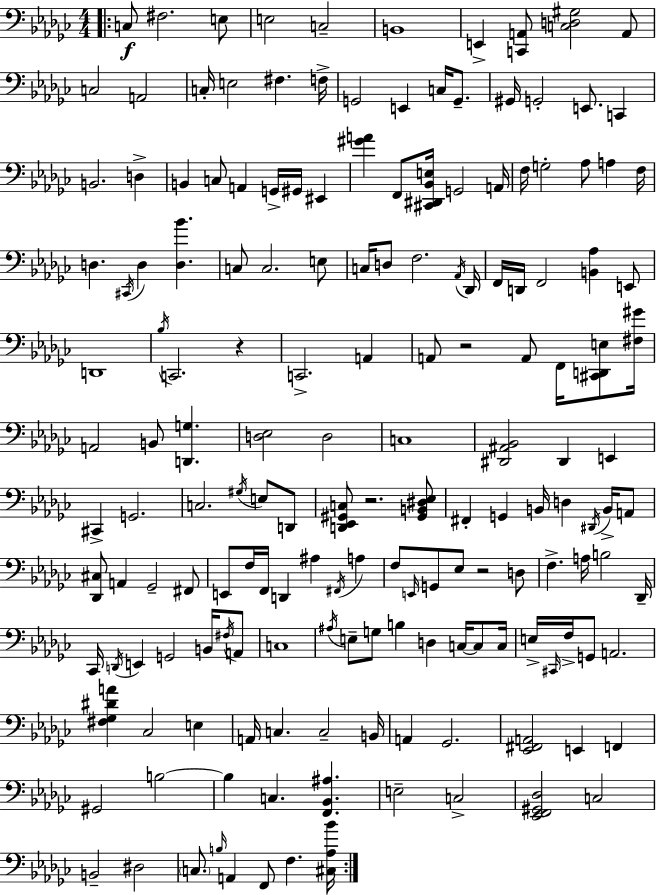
X:1
T:
M:4/4
L:1/8
K:Ebm clef=bass
|: !f!=C, ^F,6 =E, | =E,4 !tenuto!=C,4 | =B,,8 | !accent!=E,,2 [=C,,=A,,] [=C,=D,^G,]4 =A,, |
=C,4 =A,,4 | .=C,/2 =E,4 ^F,3 !accent!=F,/2 | =G,,4 =E,,2 =C,/2 !tenuto!=G,,3/2 | ^G,,/2 .=G,,4 =E,,3/2 =C,,2 |
=B,,6 !accent!=D,2 | =B,,2 =C, =A,,2 !accent!=G,,/2 ^G,,/2 ^E,,2 | [^G=A]2 F,, [^C,,^D,,B,,=E,]/2 =G,,4 =A,,/2 | F,/2 .=G,4 A, =A,2 F,/2 |
=D,3 {/^C,,/2} =D,2 [=D,B]3 | =C, =C,6 =E, | =C,/2 =D, F,6 {/A,,/2} _D,,/2 | F,,/2 =D,,/2 F,,4 [=B,,A,]2 =E,, |
=D,,8 | {/B,/2} =C,,6 z2 | !accent!=C,,6 =A,,2 | =A,, z4 =A,, F,,/2 [^C,,=D,,=E,] [^F,^G]/2 |
=A,,4 =B,, [=D,,=G,]3 | [=D,E,]4 =D,4 | =C,8 | [^D,,^A,,B,,]4 ^D,,2 =E,,2 |
!accent!^C,,2 =G,,6 | =C,6 {/^G,/2} =E, =D,, | [=D,,E,,^G,,=C,] z6 [^G,,=B,,^D,E,] | .^F,,2 =G,,2 =B,,/2 =D,2 {/^D,,/2} !accent!=B,,/2 =A,, |
[D,,^C,] =A,,2 !tenuto!G,,4 ^F,, | =E,, F,/2 F,,/2 =D,,2 ^A,2 {/^F,,/2} =A,2 | F, {=E,,/2} =G,, _E, z4 =D, | !accent!F,3 =A,/2 =B,4 !tenuto!D,,/2 |
C,,/2 {/=D,,/2} =E,,2 =G,,4 =B,,/2 {/^F,/2} =A,, | =C,8 | {/^A,/2} !tenuto!=E, =G, =B,2 =D,2 =C,/2- =C, =C,/2 | !accent!=E,/2 {^C,,/2} !accent!F,/2 =G,, =A,,6 |
[^F,G,^D=A]2 C,4 =E,2 | =A,,/2 =C,3 !tenuto!=C,4 =B,,/2 | =A,,2 G,,6 | [E,,^F,,=A,,]4 =E,,2 =F,,2 |
^G,,4 =B,4- | =B,2 =C,3 [F,,_B,,^A,]3 | !tenuto!=E,4 !accent!=C,4 | [E,,F,,^G,,D,]4 =C,4 |
!tenuto!=B,,4 ^D,4 | =C,3/2 {=B,/2} =A,,2 F,, F,3 [^C,_A,_B]/2 :|